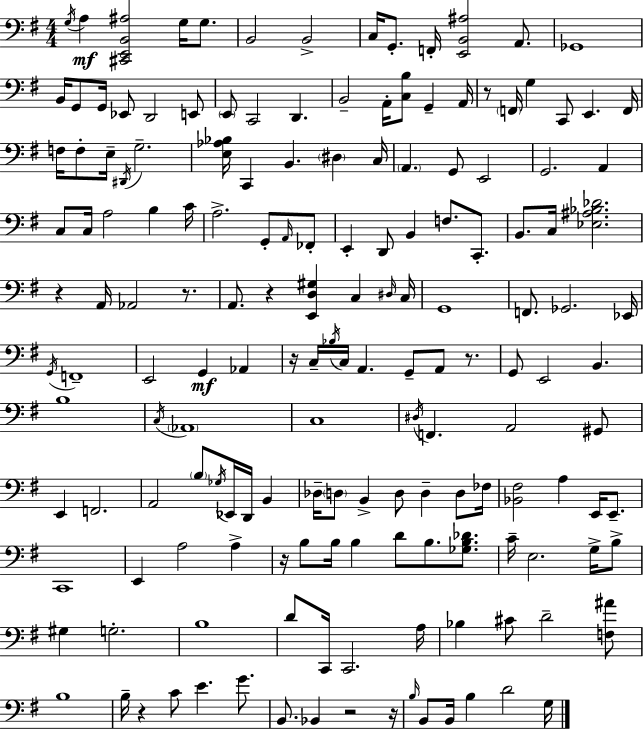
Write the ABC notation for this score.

X:1
T:
M:4/4
L:1/8
K:G clef=bass
{/G,/2} !mf!A,2 [^C,,E,,B,,^A,]4 G,/2 G,3/2 | B,,4 !accent!B,,4 | C,/2 .G,,3/2 .=F,,/2 [E,,B,,^A,]4 =A,,3/2 | _G,,8 |
B,,/2 G,, G,,/2 _E,, D,,4 =E,, | E,, C,,4 D,,3 | !tenuto!B,,4 .A,,/2 [C,B,] !tenuto!G,,2 A,,/2 | z =F,,/2 G,2 C,, E,,3 =F,,/2 |
=F,/2 .=F, !tenuto!E,/2 {/^D,,/2} !tenuto!G,6 | [E,_A,_B,]/2 C,,2 =B,,3 ^D,2 C,/2 | A,,3 G,, E,,4 | G,,6 A,,2 |
C, C,/2 A,4 B,2 C/2 | !accent!A,6 .G,, {A,,/2} ._F,, | .E,,2 D,, B,,2 =F,3/2 .C,,3/2 | B,,3/2 C,/2 [_E,^A,_B,_D]6 |
z2 A,,/2 _A,,4 z3/2 | A,,3/2 z2 [E,,D,^G,]2 C,2 {^D,/2} C,/2 | G,,8 | =F,,3/2 _G,,6 _E,,/2 |
{/G,,/2} !tenuto!=F,,8 | E,,4 !mf!G,,2 _A,,2 | z/2 !tenuto!C,/2 {/_B,/2} C,/2 A,,3 !tenuto!G,, A,, z3/2 | G,, E,,4 B,,3 |
B,8 | {/C,/2} _A,,8 | C,8 | {/^D,/2} =F,,3 A,,4 ^G,, |
E,,2 =F,,6 | A,,4 B, {/_G,/2} _E,,/2 D,,/2 B,,2 | !tenuto!_D,/2 =D, !accent!B,,2 =D, !tenuto!=D,2 =D, _F,/2 | [_B,,F,]4 A,2 E,,/2 !tenuto!E,,3/2 |
C,,8 | E,,2 A,4 !accent!A,2 | z/2 B, B,/2 B,2 D B,3/2 [_G,B,_D]3/2 | !tenuto!C/2 E,6 !accent!G,/2 !accent!B, |
^G,2 .=G,6 | B,8 | D C,,/2 C,,6 A,/2 | _B,2 ^C !tenuto!D4 [=F,^A] |
B,8 | !tenuto!B,/2 z2 C E3 G3/2 | B,,3/2 _B,,2 z4 z/2 | {B,/2} B,, B,,/2 B,2 D4 G,/2 |]